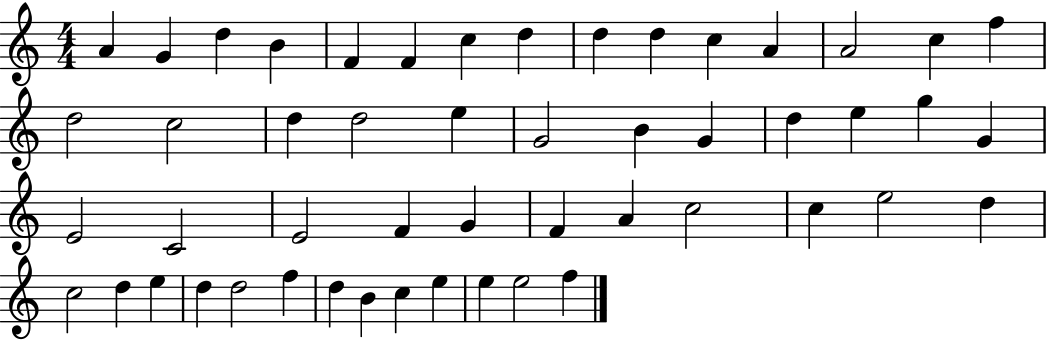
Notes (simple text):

A4/q G4/q D5/q B4/q F4/q F4/q C5/q D5/q D5/q D5/q C5/q A4/q A4/h C5/q F5/q D5/h C5/h D5/q D5/h E5/q G4/h B4/q G4/q D5/q E5/q G5/q G4/q E4/h C4/h E4/h F4/q G4/q F4/q A4/q C5/h C5/q E5/h D5/q C5/h D5/q E5/q D5/q D5/h F5/q D5/q B4/q C5/q E5/q E5/q E5/h F5/q